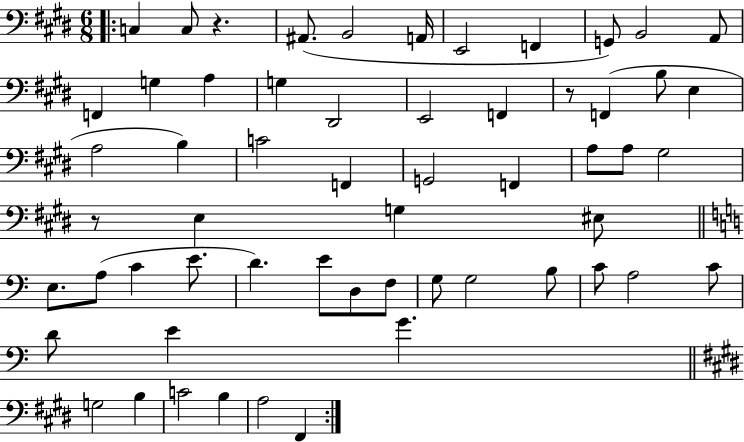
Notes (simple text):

C3/q C3/e R/q. A#2/e. B2/h A2/s E2/h F2/q G2/e B2/h A2/e F2/q G3/q A3/q G3/q D#2/h E2/h F2/q R/e F2/q B3/e E3/q A3/h B3/q C4/h F2/q G2/h F2/q A3/e A3/e G#3/h R/e E3/q G3/q E#3/e E3/e. A3/e C4/q E4/e. D4/q. E4/e D3/e F3/e G3/e G3/h B3/e C4/e A3/h C4/e D4/e E4/q G4/q. G3/h B3/q C4/h B3/q A3/h F#2/q